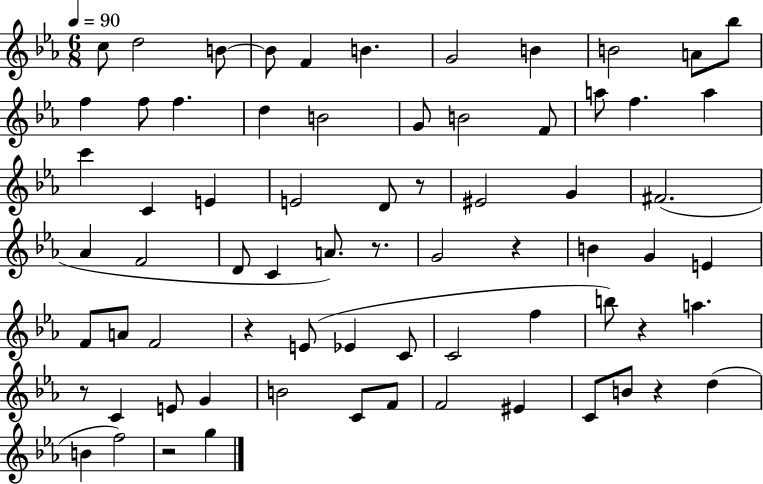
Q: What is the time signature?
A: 6/8